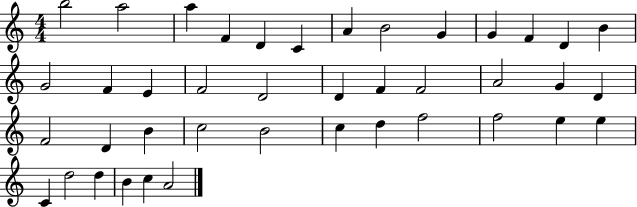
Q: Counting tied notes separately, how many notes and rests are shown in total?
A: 41